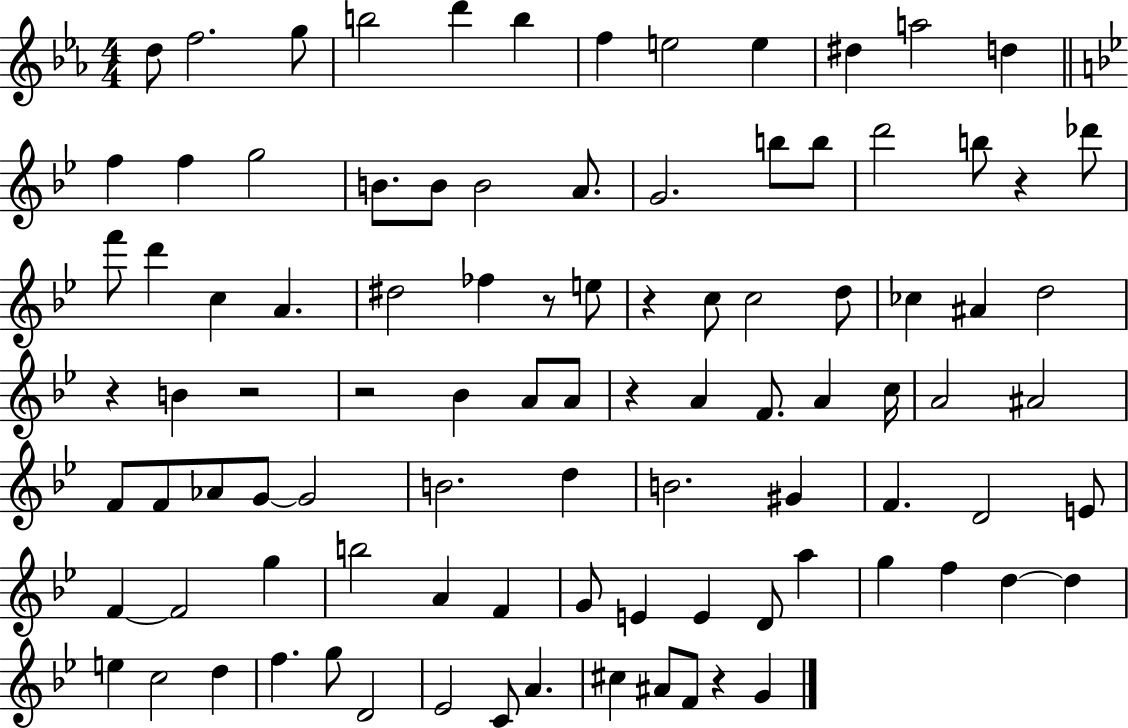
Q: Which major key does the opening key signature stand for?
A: Eb major